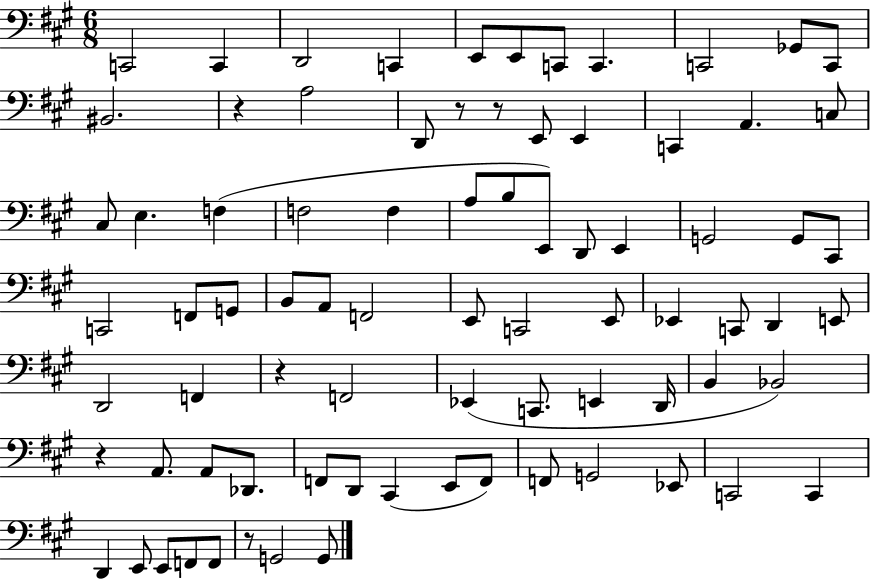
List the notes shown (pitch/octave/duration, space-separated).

C2/h C2/q D2/h C2/q E2/e E2/e C2/e C2/q. C2/h Gb2/e C2/e B#2/h. R/q A3/h D2/e R/e R/e E2/e E2/q C2/q A2/q. C3/e C#3/e E3/q. F3/q F3/h F3/q A3/e B3/e E2/e D2/e E2/q G2/h G2/e C#2/e C2/h F2/e G2/e B2/e A2/e F2/h E2/e C2/h E2/e Eb2/q C2/e D2/q E2/e D2/h F2/q R/q F2/h Eb2/q C2/e. E2/q D2/s B2/q Bb2/h R/q A2/e. A2/e Db2/e. F2/e D2/e C#2/q E2/e F2/e F2/e G2/h Eb2/e C2/h C2/q D2/q E2/e E2/e F2/e F2/e R/e G2/h G2/e